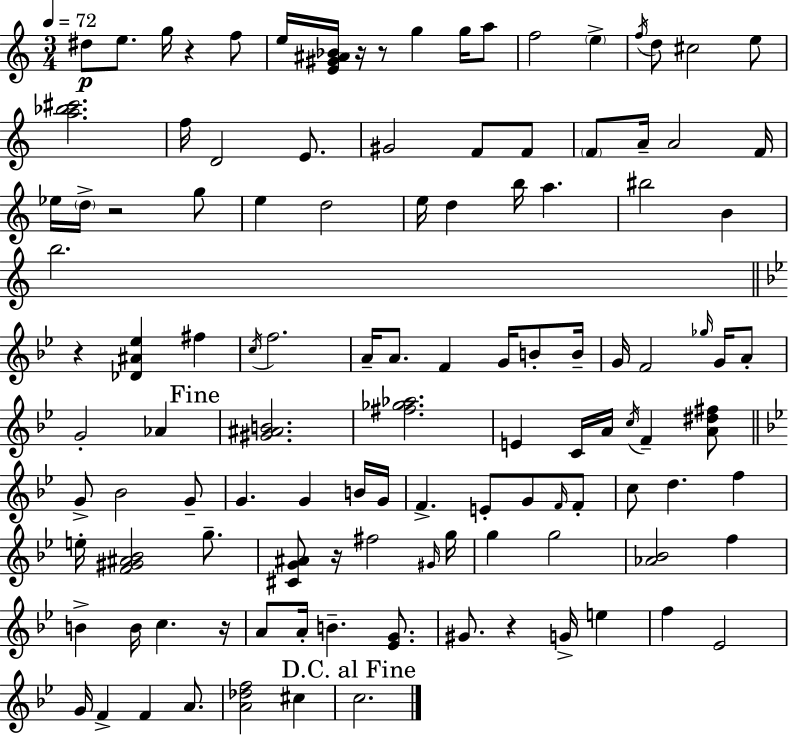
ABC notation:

X:1
T:
M:3/4
L:1/8
Q:1/4=72
K:Am
!p!^d e3/2 g/2 z2 f | e/2 [E^G^A_B]/2 z/2 z =g2 =g/2 =a | f4 !accent!e2 | {/f/2} d ^c4 e |
[a_b^c']6 | f/2 D4 E3/2 | ^G4 F F | F !tenuto!A/2 A4 F/2 |
_e/2 !accent!d/2 z4 g | e2 d4 | e/2 d2 b/2 a3 | ^b4 =B2 |
b6 ||
K:Bb
z2 [_D^Ae]2 ^f2 | {/c/2} f6 | !tenuto!A/2 A3/2 F2 G/2 .=B !tenuto!=B/2 | G/2 F4 {_g/2} =G/2 .A |
.G4 _A2 "^Fine"| [^G^A=B]6 | [^f_g_a]6 | =E2 C/2 A/2 {/c/2} !tenuto!F2 [A^d^f] ||
K:Gm
!accent!G B4 !tenuto!G | G3 G2 =B/2 G/2 | !accent!F3 .=E G {F/2} .F | c d3 f2 |
.=e/2 [F^G^AB]4 !tenuto!=g3/2 | [^CG^A] z/2 ^f4 {^G/2} =g/2 | g2 g4 | [_AB]4 f2 |
!accent!=B2 =B/2 c3 z/2 | A .A/2 !tenuto!=B3 [EG]3/2 | ^G3/2 z2 !accent!=G/2 =e2 | f2 E4 |
G/2 !accent!F2 F2 A3/2 | [A_df]4 ^c2 | c6 "^D.C. al Fine"|]